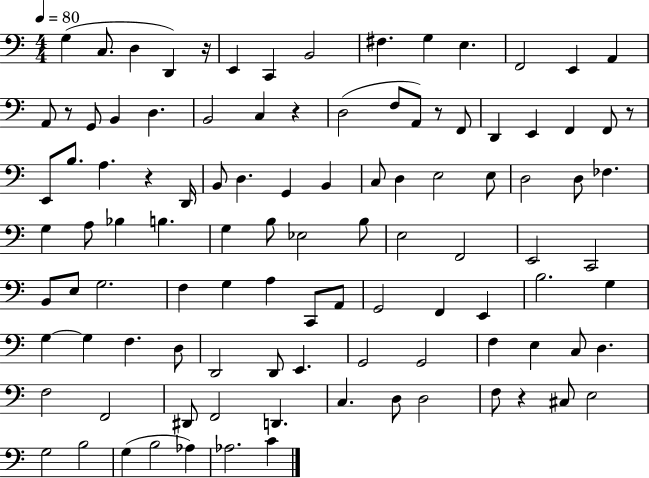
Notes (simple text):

G3/q C3/e. D3/q D2/q R/s E2/q C2/q B2/h F#3/q. G3/q E3/q. F2/h E2/q A2/q A2/e R/e G2/e B2/q D3/q. B2/h C3/q R/q D3/h F3/e A2/e R/e F2/e D2/q E2/q F2/q F2/e R/e E2/e B3/e. A3/q. R/q D2/s B2/e D3/q. G2/q B2/q C3/e D3/q E3/h E3/e D3/h D3/e Fb3/q. G3/q A3/e Bb3/q B3/q. G3/q B3/e Eb3/h B3/e E3/h F2/h E2/h C2/h B2/e E3/e G3/h. F3/q G3/q A3/q C2/e A2/e G2/h F2/q E2/q B3/h. G3/q G3/q G3/q F3/q. D3/e D2/h D2/e E2/q. G2/h G2/h F3/q E3/q C3/e D3/q. F3/h F2/h D#2/e F2/h D2/q. C3/q. D3/e D3/h F3/e R/q C#3/e E3/h G3/h B3/h G3/q B3/h Ab3/q Ab3/h. C4/q